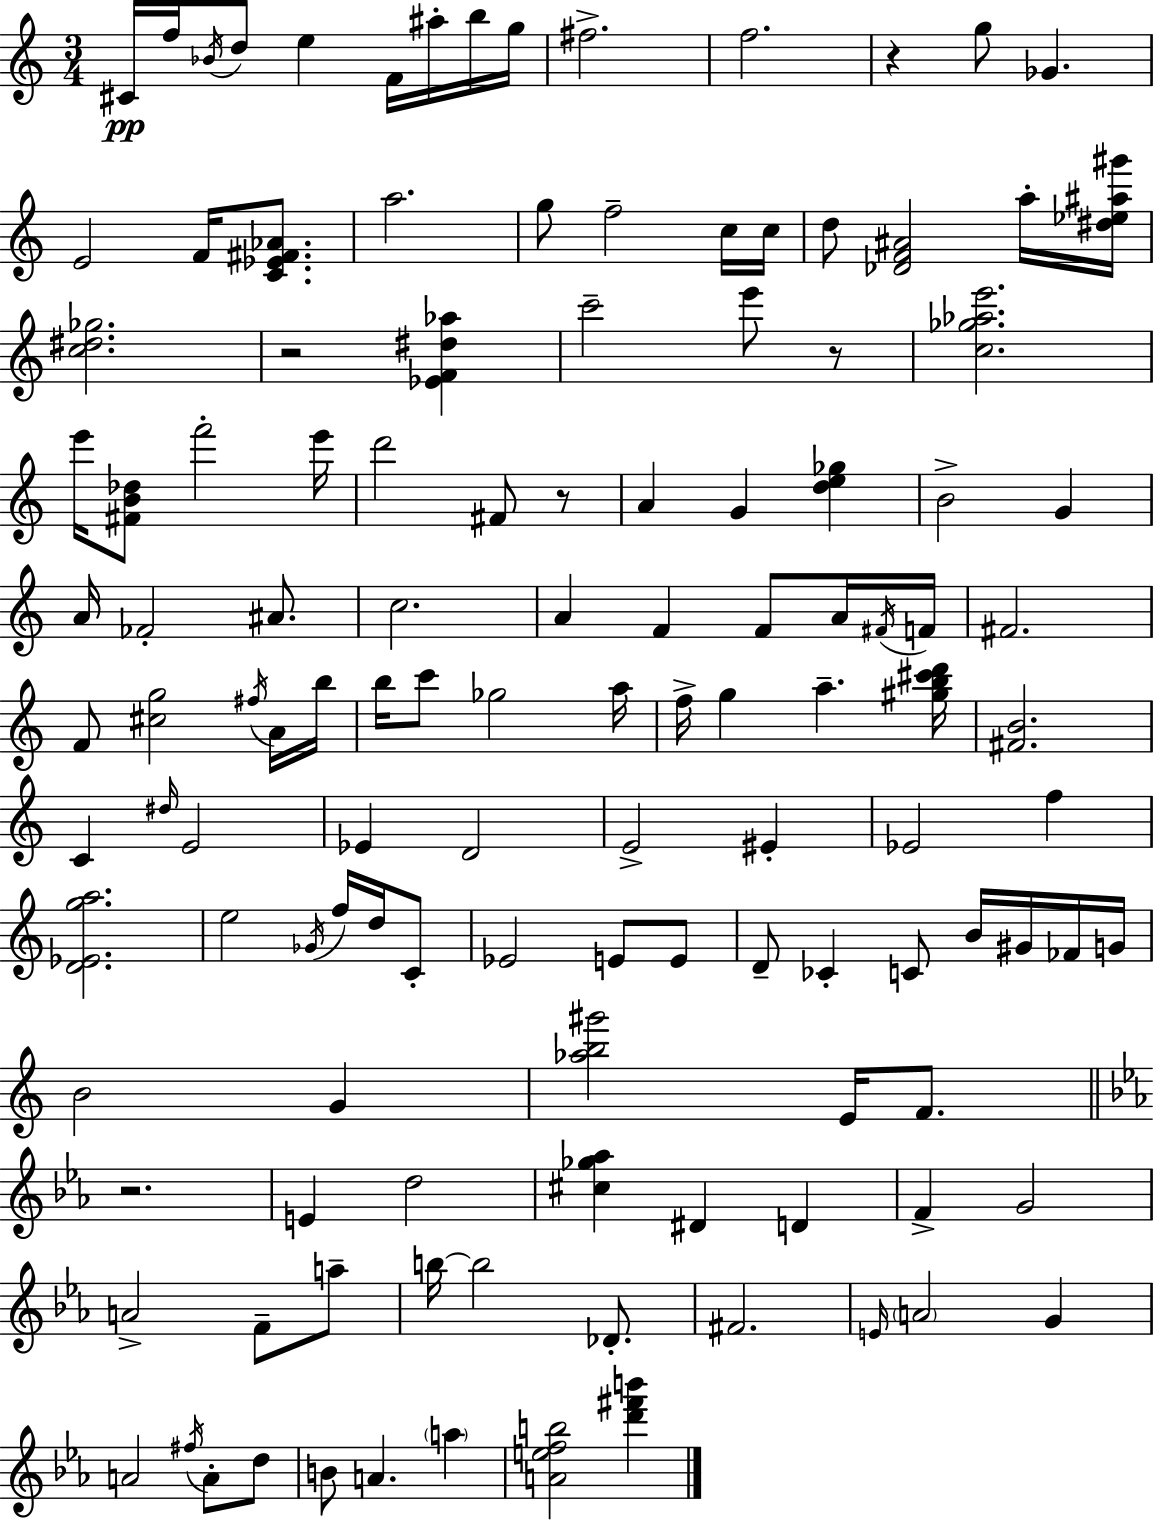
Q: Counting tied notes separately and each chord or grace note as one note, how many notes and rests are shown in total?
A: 127